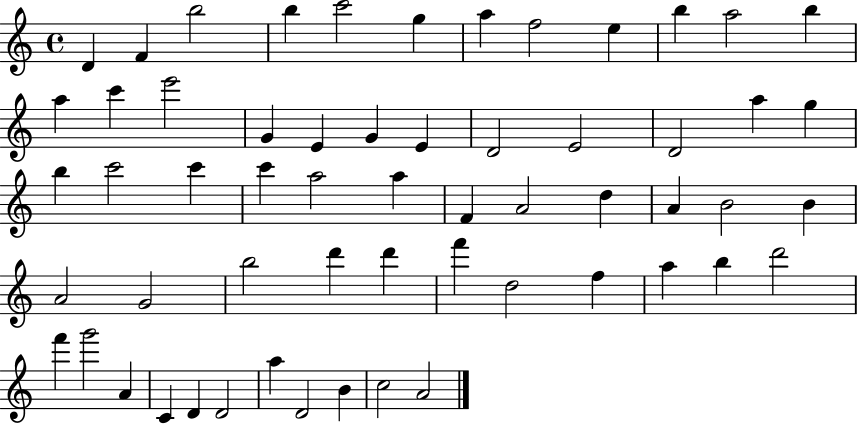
{
  \clef treble
  \time 4/4
  \defaultTimeSignature
  \key c \major
  d'4 f'4 b''2 | b''4 c'''2 g''4 | a''4 f''2 e''4 | b''4 a''2 b''4 | \break a''4 c'''4 e'''2 | g'4 e'4 g'4 e'4 | d'2 e'2 | d'2 a''4 g''4 | \break b''4 c'''2 c'''4 | c'''4 a''2 a''4 | f'4 a'2 d''4 | a'4 b'2 b'4 | \break a'2 g'2 | b''2 d'''4 d'''4 | f'''4 d''2 f''4 | a''4 b''4 d'''2 | \break f'''4 g'''2 a'4 | c'4 d'4 d'2 | a''4 d'2 b'4 | c''2 a'2 | \break \bar "|."
}